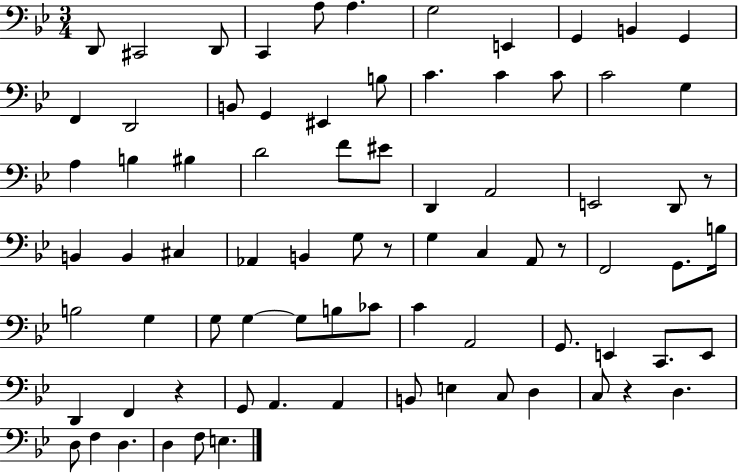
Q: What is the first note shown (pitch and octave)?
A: D2